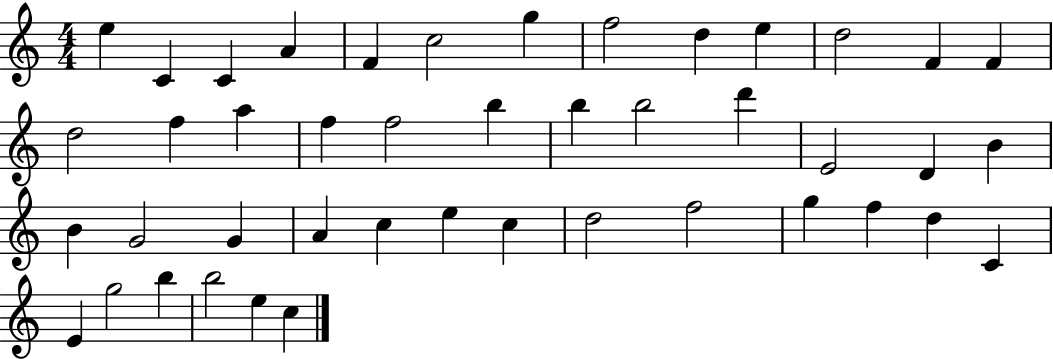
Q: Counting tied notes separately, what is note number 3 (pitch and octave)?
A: C4